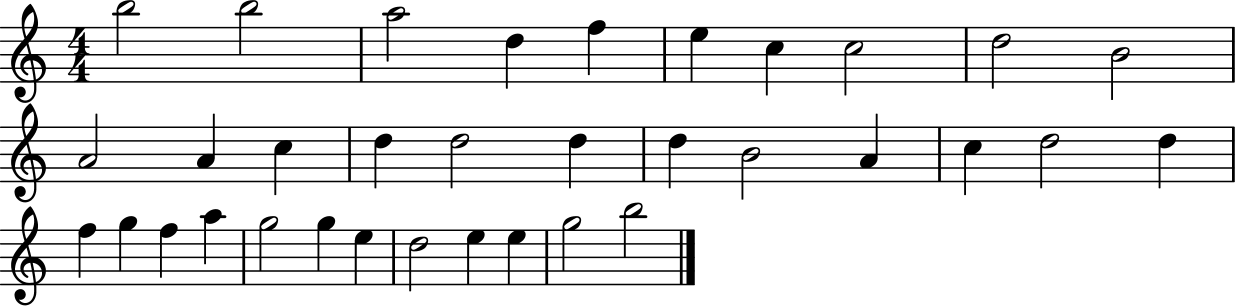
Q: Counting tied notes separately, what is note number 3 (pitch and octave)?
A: A5